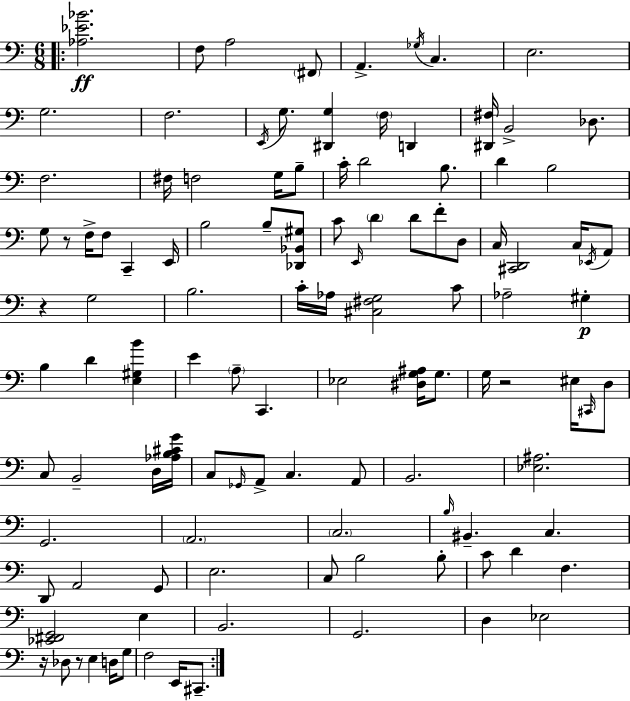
{
  \clef bass
  \numericTimeSignature
  \time 6/8
  \key a \minor
  \repeat volta 2 { \bar ".|:" <aes ees' bes'>2.\ff | f8 a2 \parenthesize fis,8 | a,4.-> \acciaccatura { ges16 } c4. | e2. | \break g2. | f2. | \acciaccatura { e,16 } g8. <dis, g>4 \parenthesize f16 d,4 | <dis, fis>16 b,2-> des8. | \break f2. | fis16 f2 g16 b8-- | c'16-. d'2 b8. | d'4 b2 | \break g8 r8 f16-> f8 c,4-- e,16 | b2 b8-- <des, bes, gis>8 | c'8 \grace { e,16 } \parenthesize d'4 d'8 f'8-. d8 | c16 <cis, d,>2 c16 \acciaccatura { ees,16 } a,8 | \break r4 g2 | b2. | c'16-. aes16 <cis fis g>2 c'8 | aes2-- gis4-.\p | \break b4 d'4 <e gis b'>4 | e'4 \parenthesize a8-- c,4. | ees2 <dis g ais>16 g8. | g16 r2 eis16 \grace { cis,16 } d8 | \break c8 b,2-- d16 <aes b cis' g'>16 | c8 \grace { ges,16 } a,8-> c4. a,8 | b,2. | <ees ais>2. | \break g,2. | \parenthesize a,2. | \parenthesize c2. | \grace { b16 } bis,4.-- c4. | \break d,8 a,2 g,8 | e2. | c8 b2 b8-. | c'8 d'4 f4. | \break <ees, fis, g,>2 e4 | b,2. | g,2. | d4 ees2 | \break r16 des8 r8 e4 d16 g8 | f2 e,16 cis,8.-- | }
}